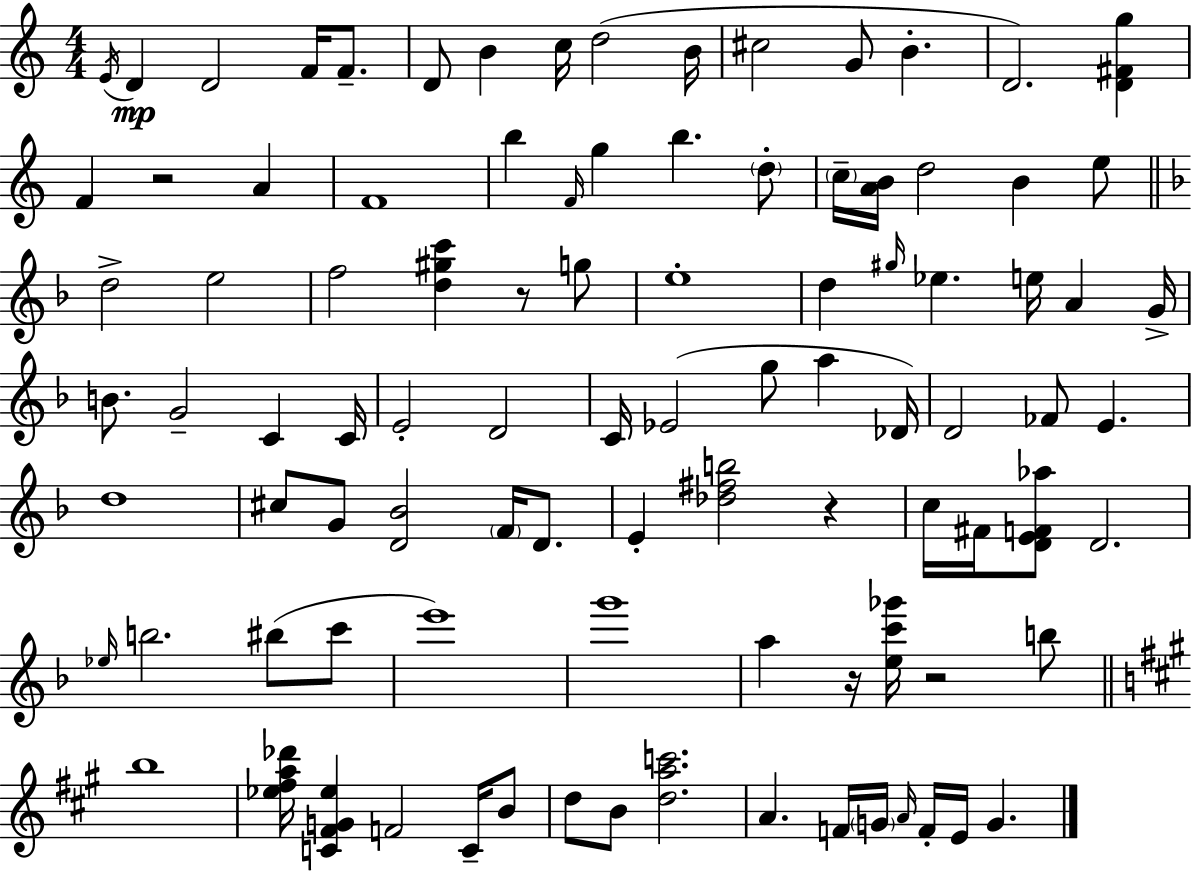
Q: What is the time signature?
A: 4/4